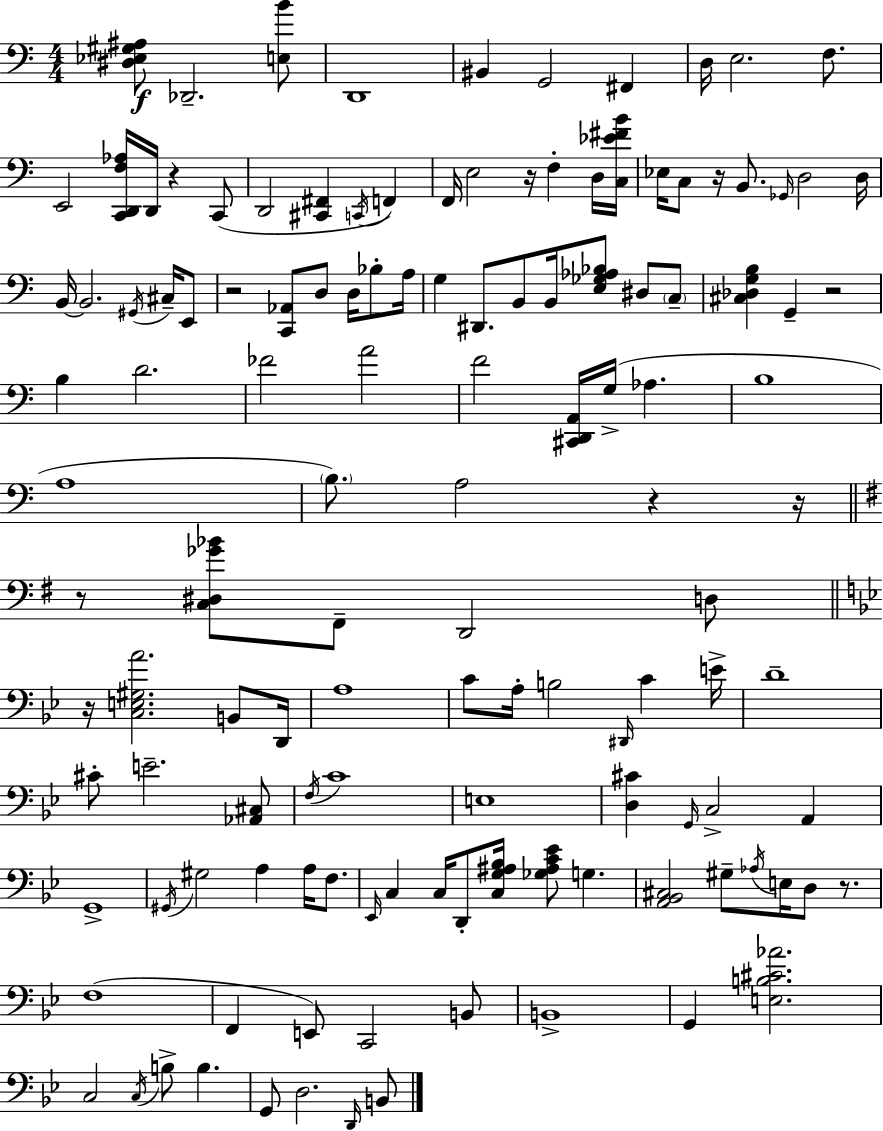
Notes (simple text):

[D#3,Eb3,G#3,A#3]/e Db2/h. [E3,B4]/e D2/w B#2/q G2/h F#2/q D3/s E3/h. F3/e. E2/h [C2,D2,F3,Ab3]/s D2/s R/q C2/e D2/h [C#2,F#2]/q {C2/s} F2/q F2/s E3/h R/s F3/q D3/s [C3,Eb4,F#4,B4]/s Eb3/s C3/e R/s B2/e. {Gb2/s} D3/h D3/s B2/s B2/h. {G#2/s} C#3/s E2/e R/h [C2,Ab2]/e D3/e D3/s Bb3/e A3/s G3/q D#2/e. B2/e B2/s [E3,Gb3,Ab3,Bb3]/e D#3/e C3/e [C#3,Db3,G3,B3]/q G2/q R/h B3/q D4/h. Fb4/h A4/h F4/h [C#2,D2,A2]/s G3/s Ab3/q. B3/w A3/w B3/e. A3/h R/q R/s R/e [C3,D#3,Gb4,Bb4]/e F#2/e D2/h D3/e R/s [C3,E3,G#3,A4]/h. B2/e D2/s A3/w C4/e A3/s B3/h {D#2/s} C4/q E4/s D4/w C#4/e E4/h. [Ab2,C#3]/e {F3/s} C4/w E3/w [D3,C#4]/q {G2/s} C3/h A2/q G2/w {G#2/s} G#3/h A3/q A3/s F3/e. {Eb2/s} C3/q C3/s D2/e [C3,G3,A#3,Bb3]/s [Gb3,A#3,C4,Eb4]/e G3/q. [A2,Bb2,C#3]/h G#3/e {Ab3/s} E3/s D3/e R/e. F3/w F2/q E2/e C2/h B2/e B2/w G2/q [E3,B3,C#4,Ab4]/h. C3/h {C3/s} B3/e B3/q. G2/e D3/h. {D2/s} B2/e